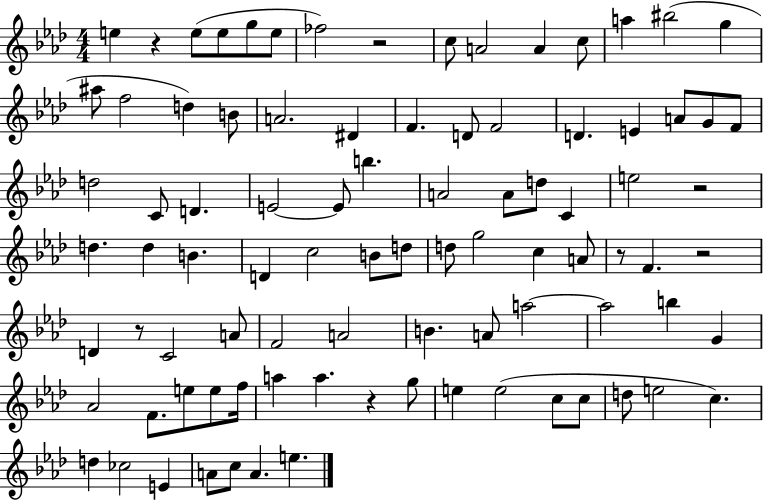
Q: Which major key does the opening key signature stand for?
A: Ab major